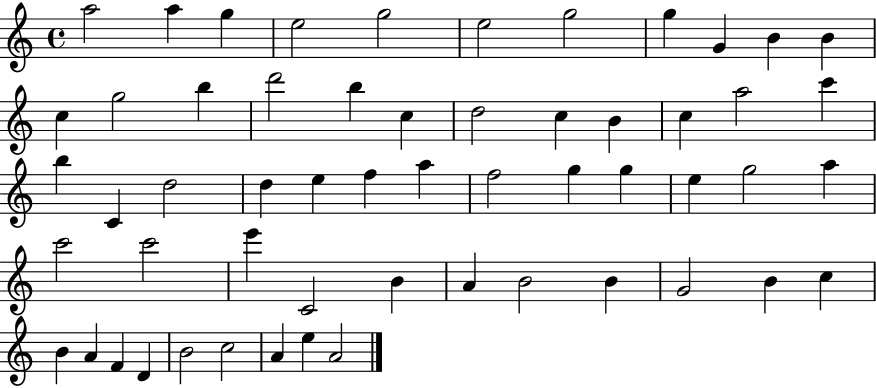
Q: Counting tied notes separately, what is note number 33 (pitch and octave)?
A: G5